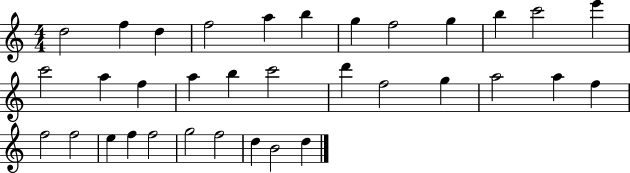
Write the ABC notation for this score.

X:1
T:
M:4/4
L:1/8
K:C
d4 f2 d2 | f4 a2 b2 | g2 f4 g2 | b2 c'4 e'2 |
c'4 a2 f2 | a2 b2 c'4 | d'2 f4 g2 | a4 a2 f2 |
f4 f4 | e2 f2 f4 | g4 f4 | d2 B4 d2 |]